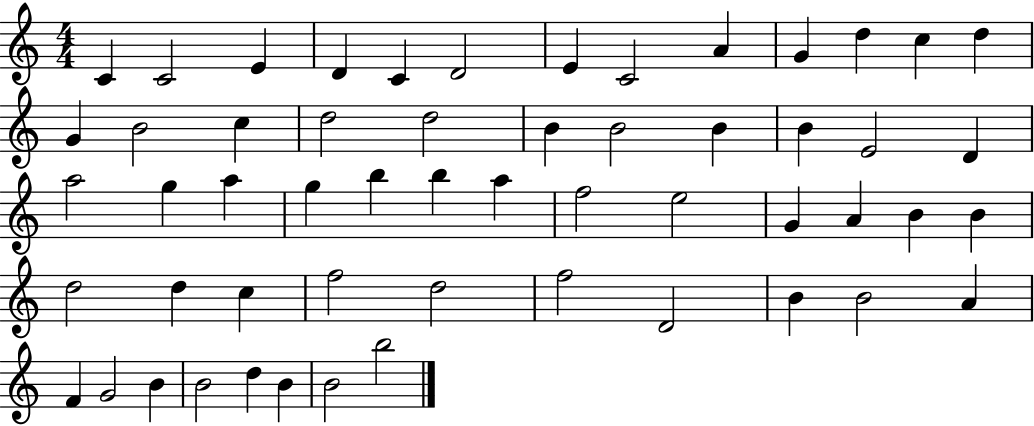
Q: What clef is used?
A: treble